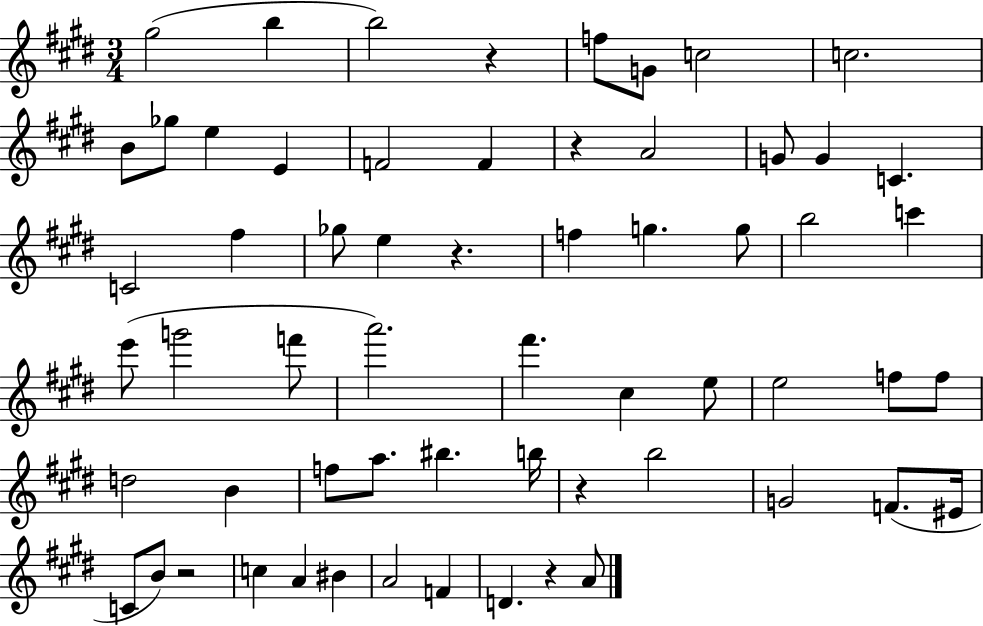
{
  \clef treble
  \numericTimeSignature
  \time 3/4
  \key e \major
  gis''2( b''4 | b''2) r4 | f''8 g'8 c''2 | c''2. | \break b'8 ges''8 e''4 e'4 | f'2 f'4 | r4 a'2 | g'8 g'4 c'4. | \break c'2 fis''4 | ges''8 e''4 r4. | f''4 g''4. g''8 | b''2 c'''4 | \break e'''8( g'''2 f'''8 | a'''2.) | fis'''4. cis''4 e''8 | e''2 f''8 f''8 | \break d''2 b'4 | f''8 a''8. bis''4. b''16 | r4 b''2 | g'2 f'8.( eis'16 | \break c'8 b'8) r2 | c''4 a'4 bis'4 | a'2 f'4 | d'4. r4 a'8 | \break \bar "|."
}